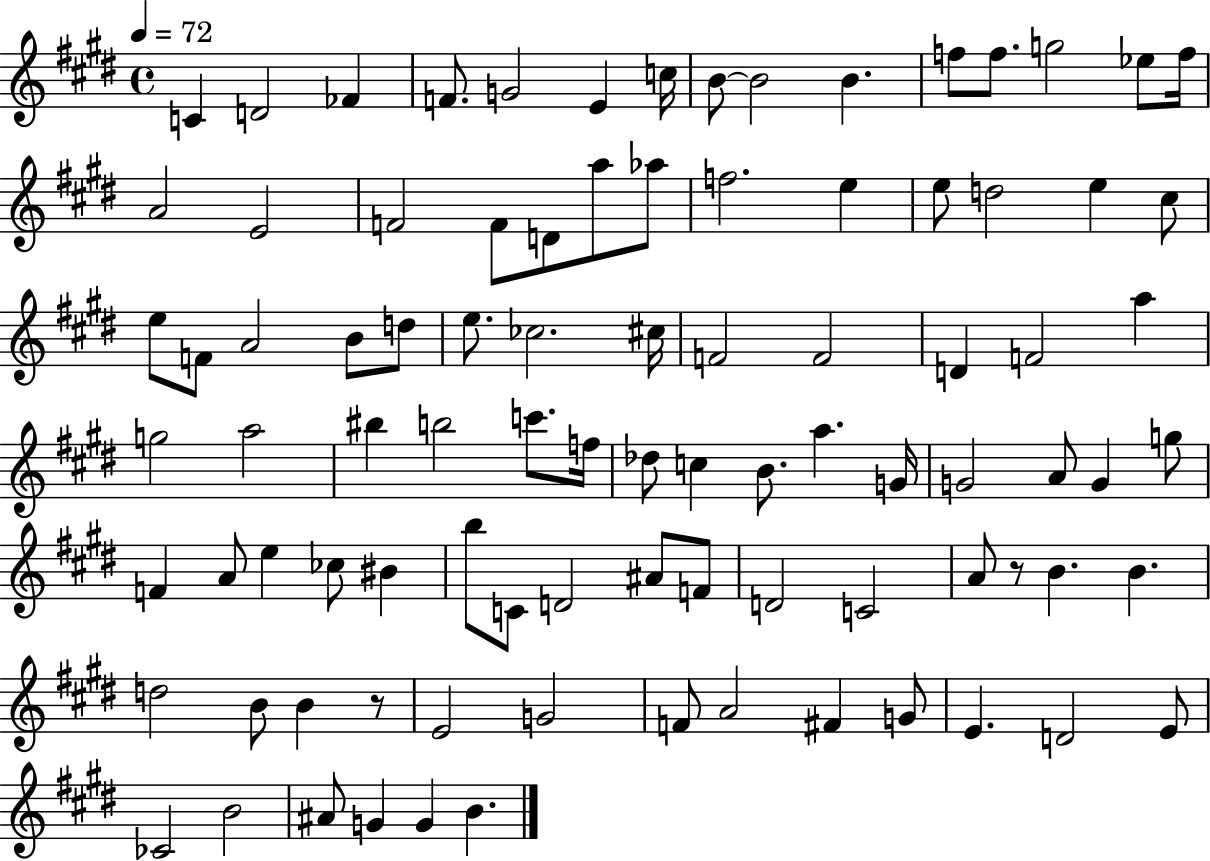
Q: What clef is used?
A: treble